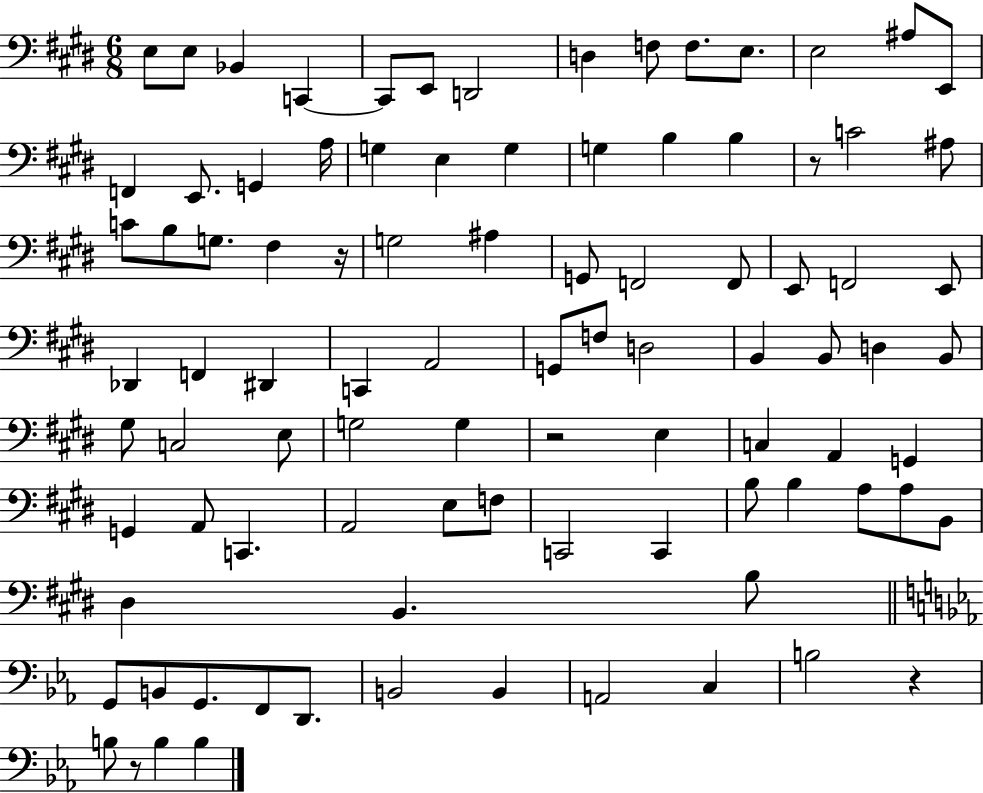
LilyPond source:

{
  \clef bass
  \numericTimeSignature
  \time 6/8
  \key e \major
  e8 e8 bes,4 c,4~ | c,8 e,8 d,2 | d4 f8 f8. e8. | e2 ais8 e,8 | \break f,4 e,8. g,4 a16 | g4 e4 g4 | g4 b4 b4 | r8 c'2 ais8 | \break c'8 b8 g8. fis4 r16 | g2 ais4 | g,8 f,2 f,8 | e,8 f,2 e,8 | \break des,4 f,4 dis,4 | c,4 a,2 | g,8 f8 d2 | b,4 b,8 d4 b,8 | \break gis8 c2 e8 | g2 g4 | r2 e4 | c4 a,4 g,4 | \break g,4 a,8 c,4. | a,2 e8 f8 | c,2 c,4 | b8 b4 a8 a8 b,8 | \break dis4 b,4. b8 | \bar "||" \break \key c \minor g,8 b,8 g,8. f,8 d,8. | b,2 b,4 | a,2 c4 | b2 r4 | \break b8 r8 b4 b4 | \bar "|."
}